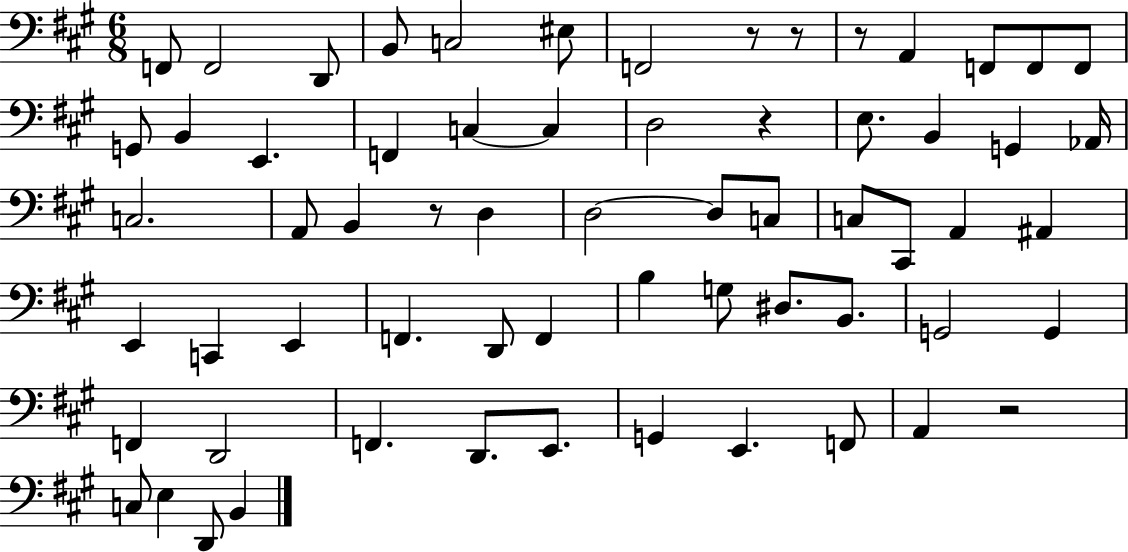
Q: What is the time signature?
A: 6/8